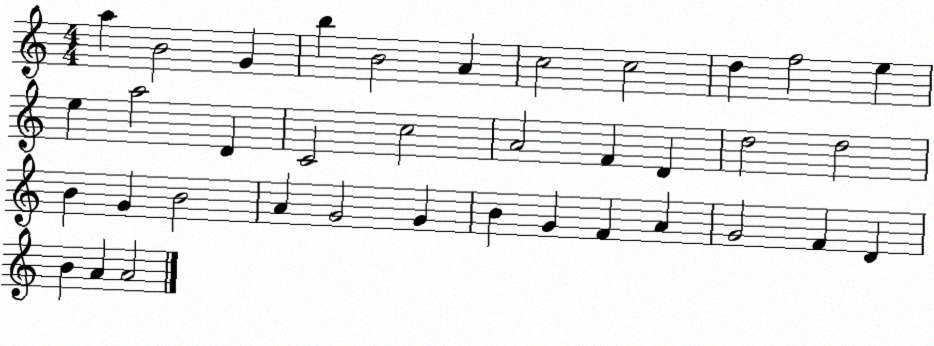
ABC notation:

X:1
T:
M:4/4
L:1/8
K:C
a2 B4 G2 | b2 B4 A2 | c4 c4 | d2 f4 e2 |
e2 a4 D2 | C4 c4 | A4 F2 D2 | d4 d4 |
B2 G2 B4 | A2 G4 G2 | B2 G2 F2 A2 | G4 F2 D2 |
B2 A2 A4 |]